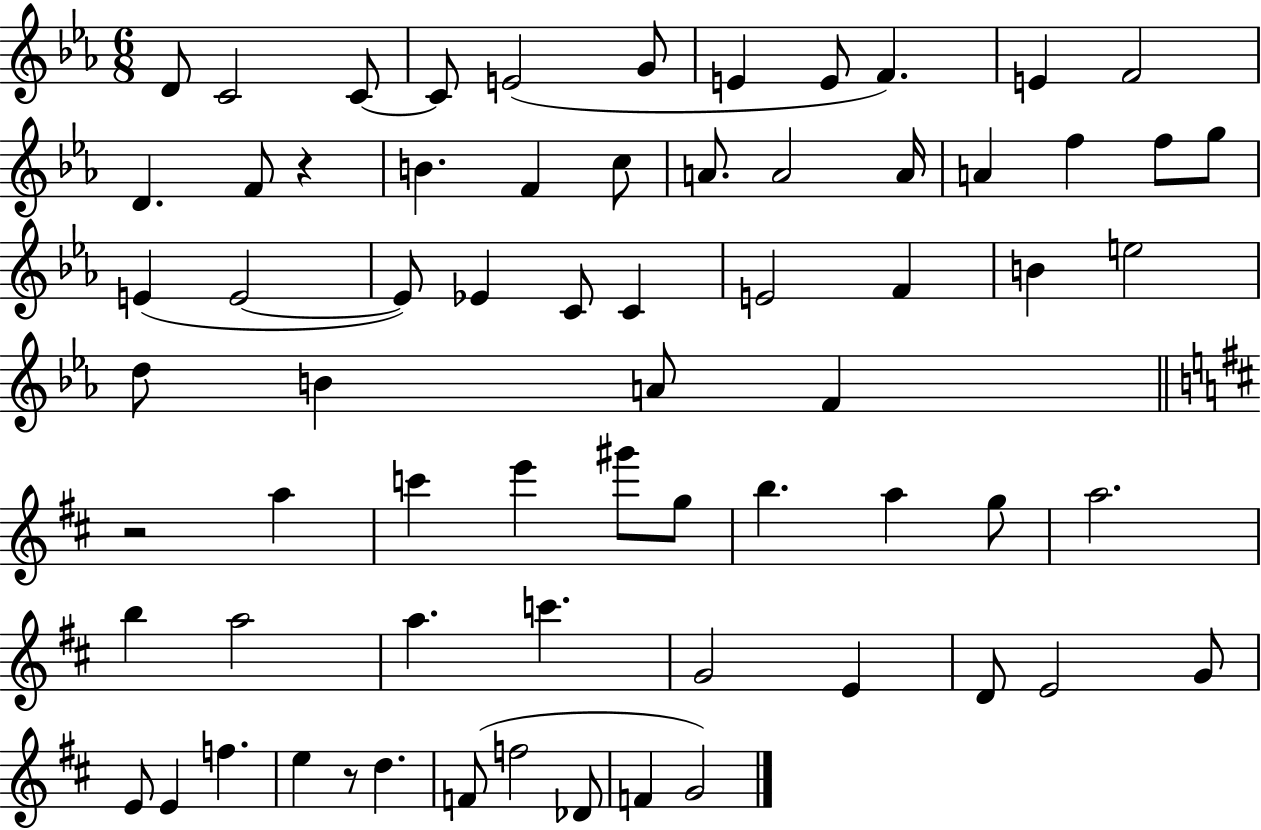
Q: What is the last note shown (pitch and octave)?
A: G4